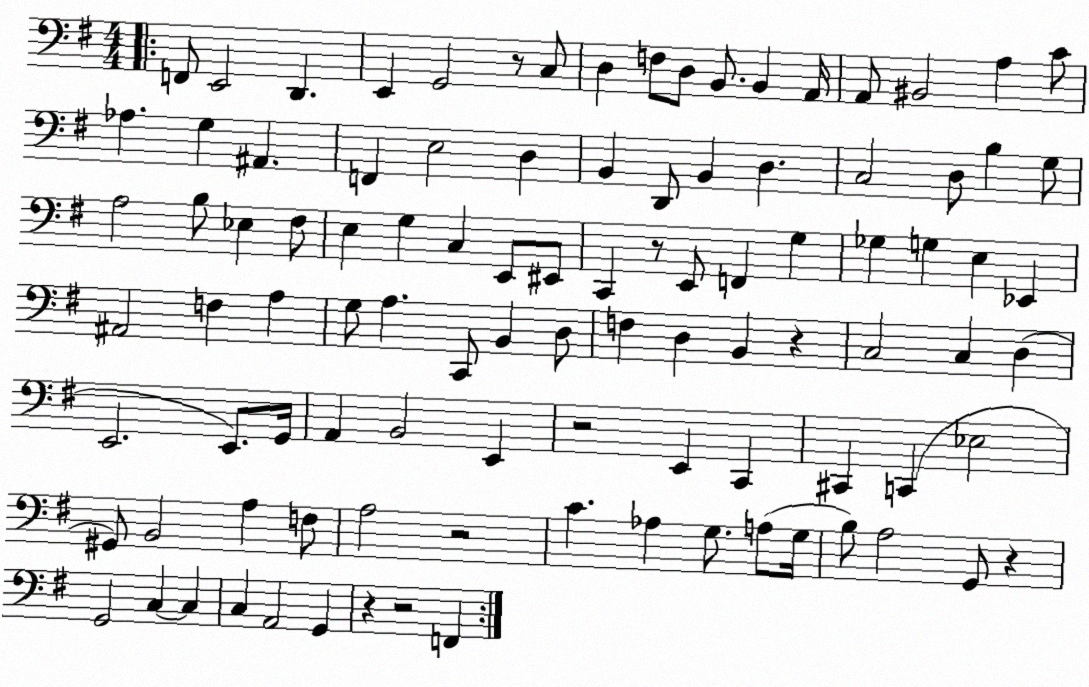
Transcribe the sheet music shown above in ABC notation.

X:1
T:
M:4/4
L:1/8
K:G clef=bass
|: =F,, E,,4 D,,3 | E,,2 G,,4 z C, | D,2 =F, D, B,,3/2 B,,2 A,,/2 | A,, ^B,,4 A,2 C |
_A,3 G,2 ^A,,3 | =F,,2 E,4 D,2 | B,,2 D,, B,,2 D,3 | C,4 D, B,2 G, |
A,4 B, _E,2 F, | E,2 G,2 C,2 E,, ^E,, | C,,2 z E,, =F,,2 G,2 | _G,2 =G,2 E,2 _E,,2 |
^A,,4 =F,2 =A,2 | G, A,3 C,, B,,2 D, | =F,2 D,2 B,,2 z2 | C,4 C,2 (D,2 |
E,,6 E,,3/2) G,,/2 | A,,2 B,,4 E,,2 | z4 E,,2 C,,2 | ^C,,2 (=C,,2 _E,4 |
^G,,) B,,4 A,2 =F, | A,4 z4 | C3 _A,2 G,3/2 (=A, G,/2 | B,) A,4 G,, z2 |
G,,4 C,2- C,2 | C,2 A,,4 G,,2 | z2 z4 =F,,2 :|